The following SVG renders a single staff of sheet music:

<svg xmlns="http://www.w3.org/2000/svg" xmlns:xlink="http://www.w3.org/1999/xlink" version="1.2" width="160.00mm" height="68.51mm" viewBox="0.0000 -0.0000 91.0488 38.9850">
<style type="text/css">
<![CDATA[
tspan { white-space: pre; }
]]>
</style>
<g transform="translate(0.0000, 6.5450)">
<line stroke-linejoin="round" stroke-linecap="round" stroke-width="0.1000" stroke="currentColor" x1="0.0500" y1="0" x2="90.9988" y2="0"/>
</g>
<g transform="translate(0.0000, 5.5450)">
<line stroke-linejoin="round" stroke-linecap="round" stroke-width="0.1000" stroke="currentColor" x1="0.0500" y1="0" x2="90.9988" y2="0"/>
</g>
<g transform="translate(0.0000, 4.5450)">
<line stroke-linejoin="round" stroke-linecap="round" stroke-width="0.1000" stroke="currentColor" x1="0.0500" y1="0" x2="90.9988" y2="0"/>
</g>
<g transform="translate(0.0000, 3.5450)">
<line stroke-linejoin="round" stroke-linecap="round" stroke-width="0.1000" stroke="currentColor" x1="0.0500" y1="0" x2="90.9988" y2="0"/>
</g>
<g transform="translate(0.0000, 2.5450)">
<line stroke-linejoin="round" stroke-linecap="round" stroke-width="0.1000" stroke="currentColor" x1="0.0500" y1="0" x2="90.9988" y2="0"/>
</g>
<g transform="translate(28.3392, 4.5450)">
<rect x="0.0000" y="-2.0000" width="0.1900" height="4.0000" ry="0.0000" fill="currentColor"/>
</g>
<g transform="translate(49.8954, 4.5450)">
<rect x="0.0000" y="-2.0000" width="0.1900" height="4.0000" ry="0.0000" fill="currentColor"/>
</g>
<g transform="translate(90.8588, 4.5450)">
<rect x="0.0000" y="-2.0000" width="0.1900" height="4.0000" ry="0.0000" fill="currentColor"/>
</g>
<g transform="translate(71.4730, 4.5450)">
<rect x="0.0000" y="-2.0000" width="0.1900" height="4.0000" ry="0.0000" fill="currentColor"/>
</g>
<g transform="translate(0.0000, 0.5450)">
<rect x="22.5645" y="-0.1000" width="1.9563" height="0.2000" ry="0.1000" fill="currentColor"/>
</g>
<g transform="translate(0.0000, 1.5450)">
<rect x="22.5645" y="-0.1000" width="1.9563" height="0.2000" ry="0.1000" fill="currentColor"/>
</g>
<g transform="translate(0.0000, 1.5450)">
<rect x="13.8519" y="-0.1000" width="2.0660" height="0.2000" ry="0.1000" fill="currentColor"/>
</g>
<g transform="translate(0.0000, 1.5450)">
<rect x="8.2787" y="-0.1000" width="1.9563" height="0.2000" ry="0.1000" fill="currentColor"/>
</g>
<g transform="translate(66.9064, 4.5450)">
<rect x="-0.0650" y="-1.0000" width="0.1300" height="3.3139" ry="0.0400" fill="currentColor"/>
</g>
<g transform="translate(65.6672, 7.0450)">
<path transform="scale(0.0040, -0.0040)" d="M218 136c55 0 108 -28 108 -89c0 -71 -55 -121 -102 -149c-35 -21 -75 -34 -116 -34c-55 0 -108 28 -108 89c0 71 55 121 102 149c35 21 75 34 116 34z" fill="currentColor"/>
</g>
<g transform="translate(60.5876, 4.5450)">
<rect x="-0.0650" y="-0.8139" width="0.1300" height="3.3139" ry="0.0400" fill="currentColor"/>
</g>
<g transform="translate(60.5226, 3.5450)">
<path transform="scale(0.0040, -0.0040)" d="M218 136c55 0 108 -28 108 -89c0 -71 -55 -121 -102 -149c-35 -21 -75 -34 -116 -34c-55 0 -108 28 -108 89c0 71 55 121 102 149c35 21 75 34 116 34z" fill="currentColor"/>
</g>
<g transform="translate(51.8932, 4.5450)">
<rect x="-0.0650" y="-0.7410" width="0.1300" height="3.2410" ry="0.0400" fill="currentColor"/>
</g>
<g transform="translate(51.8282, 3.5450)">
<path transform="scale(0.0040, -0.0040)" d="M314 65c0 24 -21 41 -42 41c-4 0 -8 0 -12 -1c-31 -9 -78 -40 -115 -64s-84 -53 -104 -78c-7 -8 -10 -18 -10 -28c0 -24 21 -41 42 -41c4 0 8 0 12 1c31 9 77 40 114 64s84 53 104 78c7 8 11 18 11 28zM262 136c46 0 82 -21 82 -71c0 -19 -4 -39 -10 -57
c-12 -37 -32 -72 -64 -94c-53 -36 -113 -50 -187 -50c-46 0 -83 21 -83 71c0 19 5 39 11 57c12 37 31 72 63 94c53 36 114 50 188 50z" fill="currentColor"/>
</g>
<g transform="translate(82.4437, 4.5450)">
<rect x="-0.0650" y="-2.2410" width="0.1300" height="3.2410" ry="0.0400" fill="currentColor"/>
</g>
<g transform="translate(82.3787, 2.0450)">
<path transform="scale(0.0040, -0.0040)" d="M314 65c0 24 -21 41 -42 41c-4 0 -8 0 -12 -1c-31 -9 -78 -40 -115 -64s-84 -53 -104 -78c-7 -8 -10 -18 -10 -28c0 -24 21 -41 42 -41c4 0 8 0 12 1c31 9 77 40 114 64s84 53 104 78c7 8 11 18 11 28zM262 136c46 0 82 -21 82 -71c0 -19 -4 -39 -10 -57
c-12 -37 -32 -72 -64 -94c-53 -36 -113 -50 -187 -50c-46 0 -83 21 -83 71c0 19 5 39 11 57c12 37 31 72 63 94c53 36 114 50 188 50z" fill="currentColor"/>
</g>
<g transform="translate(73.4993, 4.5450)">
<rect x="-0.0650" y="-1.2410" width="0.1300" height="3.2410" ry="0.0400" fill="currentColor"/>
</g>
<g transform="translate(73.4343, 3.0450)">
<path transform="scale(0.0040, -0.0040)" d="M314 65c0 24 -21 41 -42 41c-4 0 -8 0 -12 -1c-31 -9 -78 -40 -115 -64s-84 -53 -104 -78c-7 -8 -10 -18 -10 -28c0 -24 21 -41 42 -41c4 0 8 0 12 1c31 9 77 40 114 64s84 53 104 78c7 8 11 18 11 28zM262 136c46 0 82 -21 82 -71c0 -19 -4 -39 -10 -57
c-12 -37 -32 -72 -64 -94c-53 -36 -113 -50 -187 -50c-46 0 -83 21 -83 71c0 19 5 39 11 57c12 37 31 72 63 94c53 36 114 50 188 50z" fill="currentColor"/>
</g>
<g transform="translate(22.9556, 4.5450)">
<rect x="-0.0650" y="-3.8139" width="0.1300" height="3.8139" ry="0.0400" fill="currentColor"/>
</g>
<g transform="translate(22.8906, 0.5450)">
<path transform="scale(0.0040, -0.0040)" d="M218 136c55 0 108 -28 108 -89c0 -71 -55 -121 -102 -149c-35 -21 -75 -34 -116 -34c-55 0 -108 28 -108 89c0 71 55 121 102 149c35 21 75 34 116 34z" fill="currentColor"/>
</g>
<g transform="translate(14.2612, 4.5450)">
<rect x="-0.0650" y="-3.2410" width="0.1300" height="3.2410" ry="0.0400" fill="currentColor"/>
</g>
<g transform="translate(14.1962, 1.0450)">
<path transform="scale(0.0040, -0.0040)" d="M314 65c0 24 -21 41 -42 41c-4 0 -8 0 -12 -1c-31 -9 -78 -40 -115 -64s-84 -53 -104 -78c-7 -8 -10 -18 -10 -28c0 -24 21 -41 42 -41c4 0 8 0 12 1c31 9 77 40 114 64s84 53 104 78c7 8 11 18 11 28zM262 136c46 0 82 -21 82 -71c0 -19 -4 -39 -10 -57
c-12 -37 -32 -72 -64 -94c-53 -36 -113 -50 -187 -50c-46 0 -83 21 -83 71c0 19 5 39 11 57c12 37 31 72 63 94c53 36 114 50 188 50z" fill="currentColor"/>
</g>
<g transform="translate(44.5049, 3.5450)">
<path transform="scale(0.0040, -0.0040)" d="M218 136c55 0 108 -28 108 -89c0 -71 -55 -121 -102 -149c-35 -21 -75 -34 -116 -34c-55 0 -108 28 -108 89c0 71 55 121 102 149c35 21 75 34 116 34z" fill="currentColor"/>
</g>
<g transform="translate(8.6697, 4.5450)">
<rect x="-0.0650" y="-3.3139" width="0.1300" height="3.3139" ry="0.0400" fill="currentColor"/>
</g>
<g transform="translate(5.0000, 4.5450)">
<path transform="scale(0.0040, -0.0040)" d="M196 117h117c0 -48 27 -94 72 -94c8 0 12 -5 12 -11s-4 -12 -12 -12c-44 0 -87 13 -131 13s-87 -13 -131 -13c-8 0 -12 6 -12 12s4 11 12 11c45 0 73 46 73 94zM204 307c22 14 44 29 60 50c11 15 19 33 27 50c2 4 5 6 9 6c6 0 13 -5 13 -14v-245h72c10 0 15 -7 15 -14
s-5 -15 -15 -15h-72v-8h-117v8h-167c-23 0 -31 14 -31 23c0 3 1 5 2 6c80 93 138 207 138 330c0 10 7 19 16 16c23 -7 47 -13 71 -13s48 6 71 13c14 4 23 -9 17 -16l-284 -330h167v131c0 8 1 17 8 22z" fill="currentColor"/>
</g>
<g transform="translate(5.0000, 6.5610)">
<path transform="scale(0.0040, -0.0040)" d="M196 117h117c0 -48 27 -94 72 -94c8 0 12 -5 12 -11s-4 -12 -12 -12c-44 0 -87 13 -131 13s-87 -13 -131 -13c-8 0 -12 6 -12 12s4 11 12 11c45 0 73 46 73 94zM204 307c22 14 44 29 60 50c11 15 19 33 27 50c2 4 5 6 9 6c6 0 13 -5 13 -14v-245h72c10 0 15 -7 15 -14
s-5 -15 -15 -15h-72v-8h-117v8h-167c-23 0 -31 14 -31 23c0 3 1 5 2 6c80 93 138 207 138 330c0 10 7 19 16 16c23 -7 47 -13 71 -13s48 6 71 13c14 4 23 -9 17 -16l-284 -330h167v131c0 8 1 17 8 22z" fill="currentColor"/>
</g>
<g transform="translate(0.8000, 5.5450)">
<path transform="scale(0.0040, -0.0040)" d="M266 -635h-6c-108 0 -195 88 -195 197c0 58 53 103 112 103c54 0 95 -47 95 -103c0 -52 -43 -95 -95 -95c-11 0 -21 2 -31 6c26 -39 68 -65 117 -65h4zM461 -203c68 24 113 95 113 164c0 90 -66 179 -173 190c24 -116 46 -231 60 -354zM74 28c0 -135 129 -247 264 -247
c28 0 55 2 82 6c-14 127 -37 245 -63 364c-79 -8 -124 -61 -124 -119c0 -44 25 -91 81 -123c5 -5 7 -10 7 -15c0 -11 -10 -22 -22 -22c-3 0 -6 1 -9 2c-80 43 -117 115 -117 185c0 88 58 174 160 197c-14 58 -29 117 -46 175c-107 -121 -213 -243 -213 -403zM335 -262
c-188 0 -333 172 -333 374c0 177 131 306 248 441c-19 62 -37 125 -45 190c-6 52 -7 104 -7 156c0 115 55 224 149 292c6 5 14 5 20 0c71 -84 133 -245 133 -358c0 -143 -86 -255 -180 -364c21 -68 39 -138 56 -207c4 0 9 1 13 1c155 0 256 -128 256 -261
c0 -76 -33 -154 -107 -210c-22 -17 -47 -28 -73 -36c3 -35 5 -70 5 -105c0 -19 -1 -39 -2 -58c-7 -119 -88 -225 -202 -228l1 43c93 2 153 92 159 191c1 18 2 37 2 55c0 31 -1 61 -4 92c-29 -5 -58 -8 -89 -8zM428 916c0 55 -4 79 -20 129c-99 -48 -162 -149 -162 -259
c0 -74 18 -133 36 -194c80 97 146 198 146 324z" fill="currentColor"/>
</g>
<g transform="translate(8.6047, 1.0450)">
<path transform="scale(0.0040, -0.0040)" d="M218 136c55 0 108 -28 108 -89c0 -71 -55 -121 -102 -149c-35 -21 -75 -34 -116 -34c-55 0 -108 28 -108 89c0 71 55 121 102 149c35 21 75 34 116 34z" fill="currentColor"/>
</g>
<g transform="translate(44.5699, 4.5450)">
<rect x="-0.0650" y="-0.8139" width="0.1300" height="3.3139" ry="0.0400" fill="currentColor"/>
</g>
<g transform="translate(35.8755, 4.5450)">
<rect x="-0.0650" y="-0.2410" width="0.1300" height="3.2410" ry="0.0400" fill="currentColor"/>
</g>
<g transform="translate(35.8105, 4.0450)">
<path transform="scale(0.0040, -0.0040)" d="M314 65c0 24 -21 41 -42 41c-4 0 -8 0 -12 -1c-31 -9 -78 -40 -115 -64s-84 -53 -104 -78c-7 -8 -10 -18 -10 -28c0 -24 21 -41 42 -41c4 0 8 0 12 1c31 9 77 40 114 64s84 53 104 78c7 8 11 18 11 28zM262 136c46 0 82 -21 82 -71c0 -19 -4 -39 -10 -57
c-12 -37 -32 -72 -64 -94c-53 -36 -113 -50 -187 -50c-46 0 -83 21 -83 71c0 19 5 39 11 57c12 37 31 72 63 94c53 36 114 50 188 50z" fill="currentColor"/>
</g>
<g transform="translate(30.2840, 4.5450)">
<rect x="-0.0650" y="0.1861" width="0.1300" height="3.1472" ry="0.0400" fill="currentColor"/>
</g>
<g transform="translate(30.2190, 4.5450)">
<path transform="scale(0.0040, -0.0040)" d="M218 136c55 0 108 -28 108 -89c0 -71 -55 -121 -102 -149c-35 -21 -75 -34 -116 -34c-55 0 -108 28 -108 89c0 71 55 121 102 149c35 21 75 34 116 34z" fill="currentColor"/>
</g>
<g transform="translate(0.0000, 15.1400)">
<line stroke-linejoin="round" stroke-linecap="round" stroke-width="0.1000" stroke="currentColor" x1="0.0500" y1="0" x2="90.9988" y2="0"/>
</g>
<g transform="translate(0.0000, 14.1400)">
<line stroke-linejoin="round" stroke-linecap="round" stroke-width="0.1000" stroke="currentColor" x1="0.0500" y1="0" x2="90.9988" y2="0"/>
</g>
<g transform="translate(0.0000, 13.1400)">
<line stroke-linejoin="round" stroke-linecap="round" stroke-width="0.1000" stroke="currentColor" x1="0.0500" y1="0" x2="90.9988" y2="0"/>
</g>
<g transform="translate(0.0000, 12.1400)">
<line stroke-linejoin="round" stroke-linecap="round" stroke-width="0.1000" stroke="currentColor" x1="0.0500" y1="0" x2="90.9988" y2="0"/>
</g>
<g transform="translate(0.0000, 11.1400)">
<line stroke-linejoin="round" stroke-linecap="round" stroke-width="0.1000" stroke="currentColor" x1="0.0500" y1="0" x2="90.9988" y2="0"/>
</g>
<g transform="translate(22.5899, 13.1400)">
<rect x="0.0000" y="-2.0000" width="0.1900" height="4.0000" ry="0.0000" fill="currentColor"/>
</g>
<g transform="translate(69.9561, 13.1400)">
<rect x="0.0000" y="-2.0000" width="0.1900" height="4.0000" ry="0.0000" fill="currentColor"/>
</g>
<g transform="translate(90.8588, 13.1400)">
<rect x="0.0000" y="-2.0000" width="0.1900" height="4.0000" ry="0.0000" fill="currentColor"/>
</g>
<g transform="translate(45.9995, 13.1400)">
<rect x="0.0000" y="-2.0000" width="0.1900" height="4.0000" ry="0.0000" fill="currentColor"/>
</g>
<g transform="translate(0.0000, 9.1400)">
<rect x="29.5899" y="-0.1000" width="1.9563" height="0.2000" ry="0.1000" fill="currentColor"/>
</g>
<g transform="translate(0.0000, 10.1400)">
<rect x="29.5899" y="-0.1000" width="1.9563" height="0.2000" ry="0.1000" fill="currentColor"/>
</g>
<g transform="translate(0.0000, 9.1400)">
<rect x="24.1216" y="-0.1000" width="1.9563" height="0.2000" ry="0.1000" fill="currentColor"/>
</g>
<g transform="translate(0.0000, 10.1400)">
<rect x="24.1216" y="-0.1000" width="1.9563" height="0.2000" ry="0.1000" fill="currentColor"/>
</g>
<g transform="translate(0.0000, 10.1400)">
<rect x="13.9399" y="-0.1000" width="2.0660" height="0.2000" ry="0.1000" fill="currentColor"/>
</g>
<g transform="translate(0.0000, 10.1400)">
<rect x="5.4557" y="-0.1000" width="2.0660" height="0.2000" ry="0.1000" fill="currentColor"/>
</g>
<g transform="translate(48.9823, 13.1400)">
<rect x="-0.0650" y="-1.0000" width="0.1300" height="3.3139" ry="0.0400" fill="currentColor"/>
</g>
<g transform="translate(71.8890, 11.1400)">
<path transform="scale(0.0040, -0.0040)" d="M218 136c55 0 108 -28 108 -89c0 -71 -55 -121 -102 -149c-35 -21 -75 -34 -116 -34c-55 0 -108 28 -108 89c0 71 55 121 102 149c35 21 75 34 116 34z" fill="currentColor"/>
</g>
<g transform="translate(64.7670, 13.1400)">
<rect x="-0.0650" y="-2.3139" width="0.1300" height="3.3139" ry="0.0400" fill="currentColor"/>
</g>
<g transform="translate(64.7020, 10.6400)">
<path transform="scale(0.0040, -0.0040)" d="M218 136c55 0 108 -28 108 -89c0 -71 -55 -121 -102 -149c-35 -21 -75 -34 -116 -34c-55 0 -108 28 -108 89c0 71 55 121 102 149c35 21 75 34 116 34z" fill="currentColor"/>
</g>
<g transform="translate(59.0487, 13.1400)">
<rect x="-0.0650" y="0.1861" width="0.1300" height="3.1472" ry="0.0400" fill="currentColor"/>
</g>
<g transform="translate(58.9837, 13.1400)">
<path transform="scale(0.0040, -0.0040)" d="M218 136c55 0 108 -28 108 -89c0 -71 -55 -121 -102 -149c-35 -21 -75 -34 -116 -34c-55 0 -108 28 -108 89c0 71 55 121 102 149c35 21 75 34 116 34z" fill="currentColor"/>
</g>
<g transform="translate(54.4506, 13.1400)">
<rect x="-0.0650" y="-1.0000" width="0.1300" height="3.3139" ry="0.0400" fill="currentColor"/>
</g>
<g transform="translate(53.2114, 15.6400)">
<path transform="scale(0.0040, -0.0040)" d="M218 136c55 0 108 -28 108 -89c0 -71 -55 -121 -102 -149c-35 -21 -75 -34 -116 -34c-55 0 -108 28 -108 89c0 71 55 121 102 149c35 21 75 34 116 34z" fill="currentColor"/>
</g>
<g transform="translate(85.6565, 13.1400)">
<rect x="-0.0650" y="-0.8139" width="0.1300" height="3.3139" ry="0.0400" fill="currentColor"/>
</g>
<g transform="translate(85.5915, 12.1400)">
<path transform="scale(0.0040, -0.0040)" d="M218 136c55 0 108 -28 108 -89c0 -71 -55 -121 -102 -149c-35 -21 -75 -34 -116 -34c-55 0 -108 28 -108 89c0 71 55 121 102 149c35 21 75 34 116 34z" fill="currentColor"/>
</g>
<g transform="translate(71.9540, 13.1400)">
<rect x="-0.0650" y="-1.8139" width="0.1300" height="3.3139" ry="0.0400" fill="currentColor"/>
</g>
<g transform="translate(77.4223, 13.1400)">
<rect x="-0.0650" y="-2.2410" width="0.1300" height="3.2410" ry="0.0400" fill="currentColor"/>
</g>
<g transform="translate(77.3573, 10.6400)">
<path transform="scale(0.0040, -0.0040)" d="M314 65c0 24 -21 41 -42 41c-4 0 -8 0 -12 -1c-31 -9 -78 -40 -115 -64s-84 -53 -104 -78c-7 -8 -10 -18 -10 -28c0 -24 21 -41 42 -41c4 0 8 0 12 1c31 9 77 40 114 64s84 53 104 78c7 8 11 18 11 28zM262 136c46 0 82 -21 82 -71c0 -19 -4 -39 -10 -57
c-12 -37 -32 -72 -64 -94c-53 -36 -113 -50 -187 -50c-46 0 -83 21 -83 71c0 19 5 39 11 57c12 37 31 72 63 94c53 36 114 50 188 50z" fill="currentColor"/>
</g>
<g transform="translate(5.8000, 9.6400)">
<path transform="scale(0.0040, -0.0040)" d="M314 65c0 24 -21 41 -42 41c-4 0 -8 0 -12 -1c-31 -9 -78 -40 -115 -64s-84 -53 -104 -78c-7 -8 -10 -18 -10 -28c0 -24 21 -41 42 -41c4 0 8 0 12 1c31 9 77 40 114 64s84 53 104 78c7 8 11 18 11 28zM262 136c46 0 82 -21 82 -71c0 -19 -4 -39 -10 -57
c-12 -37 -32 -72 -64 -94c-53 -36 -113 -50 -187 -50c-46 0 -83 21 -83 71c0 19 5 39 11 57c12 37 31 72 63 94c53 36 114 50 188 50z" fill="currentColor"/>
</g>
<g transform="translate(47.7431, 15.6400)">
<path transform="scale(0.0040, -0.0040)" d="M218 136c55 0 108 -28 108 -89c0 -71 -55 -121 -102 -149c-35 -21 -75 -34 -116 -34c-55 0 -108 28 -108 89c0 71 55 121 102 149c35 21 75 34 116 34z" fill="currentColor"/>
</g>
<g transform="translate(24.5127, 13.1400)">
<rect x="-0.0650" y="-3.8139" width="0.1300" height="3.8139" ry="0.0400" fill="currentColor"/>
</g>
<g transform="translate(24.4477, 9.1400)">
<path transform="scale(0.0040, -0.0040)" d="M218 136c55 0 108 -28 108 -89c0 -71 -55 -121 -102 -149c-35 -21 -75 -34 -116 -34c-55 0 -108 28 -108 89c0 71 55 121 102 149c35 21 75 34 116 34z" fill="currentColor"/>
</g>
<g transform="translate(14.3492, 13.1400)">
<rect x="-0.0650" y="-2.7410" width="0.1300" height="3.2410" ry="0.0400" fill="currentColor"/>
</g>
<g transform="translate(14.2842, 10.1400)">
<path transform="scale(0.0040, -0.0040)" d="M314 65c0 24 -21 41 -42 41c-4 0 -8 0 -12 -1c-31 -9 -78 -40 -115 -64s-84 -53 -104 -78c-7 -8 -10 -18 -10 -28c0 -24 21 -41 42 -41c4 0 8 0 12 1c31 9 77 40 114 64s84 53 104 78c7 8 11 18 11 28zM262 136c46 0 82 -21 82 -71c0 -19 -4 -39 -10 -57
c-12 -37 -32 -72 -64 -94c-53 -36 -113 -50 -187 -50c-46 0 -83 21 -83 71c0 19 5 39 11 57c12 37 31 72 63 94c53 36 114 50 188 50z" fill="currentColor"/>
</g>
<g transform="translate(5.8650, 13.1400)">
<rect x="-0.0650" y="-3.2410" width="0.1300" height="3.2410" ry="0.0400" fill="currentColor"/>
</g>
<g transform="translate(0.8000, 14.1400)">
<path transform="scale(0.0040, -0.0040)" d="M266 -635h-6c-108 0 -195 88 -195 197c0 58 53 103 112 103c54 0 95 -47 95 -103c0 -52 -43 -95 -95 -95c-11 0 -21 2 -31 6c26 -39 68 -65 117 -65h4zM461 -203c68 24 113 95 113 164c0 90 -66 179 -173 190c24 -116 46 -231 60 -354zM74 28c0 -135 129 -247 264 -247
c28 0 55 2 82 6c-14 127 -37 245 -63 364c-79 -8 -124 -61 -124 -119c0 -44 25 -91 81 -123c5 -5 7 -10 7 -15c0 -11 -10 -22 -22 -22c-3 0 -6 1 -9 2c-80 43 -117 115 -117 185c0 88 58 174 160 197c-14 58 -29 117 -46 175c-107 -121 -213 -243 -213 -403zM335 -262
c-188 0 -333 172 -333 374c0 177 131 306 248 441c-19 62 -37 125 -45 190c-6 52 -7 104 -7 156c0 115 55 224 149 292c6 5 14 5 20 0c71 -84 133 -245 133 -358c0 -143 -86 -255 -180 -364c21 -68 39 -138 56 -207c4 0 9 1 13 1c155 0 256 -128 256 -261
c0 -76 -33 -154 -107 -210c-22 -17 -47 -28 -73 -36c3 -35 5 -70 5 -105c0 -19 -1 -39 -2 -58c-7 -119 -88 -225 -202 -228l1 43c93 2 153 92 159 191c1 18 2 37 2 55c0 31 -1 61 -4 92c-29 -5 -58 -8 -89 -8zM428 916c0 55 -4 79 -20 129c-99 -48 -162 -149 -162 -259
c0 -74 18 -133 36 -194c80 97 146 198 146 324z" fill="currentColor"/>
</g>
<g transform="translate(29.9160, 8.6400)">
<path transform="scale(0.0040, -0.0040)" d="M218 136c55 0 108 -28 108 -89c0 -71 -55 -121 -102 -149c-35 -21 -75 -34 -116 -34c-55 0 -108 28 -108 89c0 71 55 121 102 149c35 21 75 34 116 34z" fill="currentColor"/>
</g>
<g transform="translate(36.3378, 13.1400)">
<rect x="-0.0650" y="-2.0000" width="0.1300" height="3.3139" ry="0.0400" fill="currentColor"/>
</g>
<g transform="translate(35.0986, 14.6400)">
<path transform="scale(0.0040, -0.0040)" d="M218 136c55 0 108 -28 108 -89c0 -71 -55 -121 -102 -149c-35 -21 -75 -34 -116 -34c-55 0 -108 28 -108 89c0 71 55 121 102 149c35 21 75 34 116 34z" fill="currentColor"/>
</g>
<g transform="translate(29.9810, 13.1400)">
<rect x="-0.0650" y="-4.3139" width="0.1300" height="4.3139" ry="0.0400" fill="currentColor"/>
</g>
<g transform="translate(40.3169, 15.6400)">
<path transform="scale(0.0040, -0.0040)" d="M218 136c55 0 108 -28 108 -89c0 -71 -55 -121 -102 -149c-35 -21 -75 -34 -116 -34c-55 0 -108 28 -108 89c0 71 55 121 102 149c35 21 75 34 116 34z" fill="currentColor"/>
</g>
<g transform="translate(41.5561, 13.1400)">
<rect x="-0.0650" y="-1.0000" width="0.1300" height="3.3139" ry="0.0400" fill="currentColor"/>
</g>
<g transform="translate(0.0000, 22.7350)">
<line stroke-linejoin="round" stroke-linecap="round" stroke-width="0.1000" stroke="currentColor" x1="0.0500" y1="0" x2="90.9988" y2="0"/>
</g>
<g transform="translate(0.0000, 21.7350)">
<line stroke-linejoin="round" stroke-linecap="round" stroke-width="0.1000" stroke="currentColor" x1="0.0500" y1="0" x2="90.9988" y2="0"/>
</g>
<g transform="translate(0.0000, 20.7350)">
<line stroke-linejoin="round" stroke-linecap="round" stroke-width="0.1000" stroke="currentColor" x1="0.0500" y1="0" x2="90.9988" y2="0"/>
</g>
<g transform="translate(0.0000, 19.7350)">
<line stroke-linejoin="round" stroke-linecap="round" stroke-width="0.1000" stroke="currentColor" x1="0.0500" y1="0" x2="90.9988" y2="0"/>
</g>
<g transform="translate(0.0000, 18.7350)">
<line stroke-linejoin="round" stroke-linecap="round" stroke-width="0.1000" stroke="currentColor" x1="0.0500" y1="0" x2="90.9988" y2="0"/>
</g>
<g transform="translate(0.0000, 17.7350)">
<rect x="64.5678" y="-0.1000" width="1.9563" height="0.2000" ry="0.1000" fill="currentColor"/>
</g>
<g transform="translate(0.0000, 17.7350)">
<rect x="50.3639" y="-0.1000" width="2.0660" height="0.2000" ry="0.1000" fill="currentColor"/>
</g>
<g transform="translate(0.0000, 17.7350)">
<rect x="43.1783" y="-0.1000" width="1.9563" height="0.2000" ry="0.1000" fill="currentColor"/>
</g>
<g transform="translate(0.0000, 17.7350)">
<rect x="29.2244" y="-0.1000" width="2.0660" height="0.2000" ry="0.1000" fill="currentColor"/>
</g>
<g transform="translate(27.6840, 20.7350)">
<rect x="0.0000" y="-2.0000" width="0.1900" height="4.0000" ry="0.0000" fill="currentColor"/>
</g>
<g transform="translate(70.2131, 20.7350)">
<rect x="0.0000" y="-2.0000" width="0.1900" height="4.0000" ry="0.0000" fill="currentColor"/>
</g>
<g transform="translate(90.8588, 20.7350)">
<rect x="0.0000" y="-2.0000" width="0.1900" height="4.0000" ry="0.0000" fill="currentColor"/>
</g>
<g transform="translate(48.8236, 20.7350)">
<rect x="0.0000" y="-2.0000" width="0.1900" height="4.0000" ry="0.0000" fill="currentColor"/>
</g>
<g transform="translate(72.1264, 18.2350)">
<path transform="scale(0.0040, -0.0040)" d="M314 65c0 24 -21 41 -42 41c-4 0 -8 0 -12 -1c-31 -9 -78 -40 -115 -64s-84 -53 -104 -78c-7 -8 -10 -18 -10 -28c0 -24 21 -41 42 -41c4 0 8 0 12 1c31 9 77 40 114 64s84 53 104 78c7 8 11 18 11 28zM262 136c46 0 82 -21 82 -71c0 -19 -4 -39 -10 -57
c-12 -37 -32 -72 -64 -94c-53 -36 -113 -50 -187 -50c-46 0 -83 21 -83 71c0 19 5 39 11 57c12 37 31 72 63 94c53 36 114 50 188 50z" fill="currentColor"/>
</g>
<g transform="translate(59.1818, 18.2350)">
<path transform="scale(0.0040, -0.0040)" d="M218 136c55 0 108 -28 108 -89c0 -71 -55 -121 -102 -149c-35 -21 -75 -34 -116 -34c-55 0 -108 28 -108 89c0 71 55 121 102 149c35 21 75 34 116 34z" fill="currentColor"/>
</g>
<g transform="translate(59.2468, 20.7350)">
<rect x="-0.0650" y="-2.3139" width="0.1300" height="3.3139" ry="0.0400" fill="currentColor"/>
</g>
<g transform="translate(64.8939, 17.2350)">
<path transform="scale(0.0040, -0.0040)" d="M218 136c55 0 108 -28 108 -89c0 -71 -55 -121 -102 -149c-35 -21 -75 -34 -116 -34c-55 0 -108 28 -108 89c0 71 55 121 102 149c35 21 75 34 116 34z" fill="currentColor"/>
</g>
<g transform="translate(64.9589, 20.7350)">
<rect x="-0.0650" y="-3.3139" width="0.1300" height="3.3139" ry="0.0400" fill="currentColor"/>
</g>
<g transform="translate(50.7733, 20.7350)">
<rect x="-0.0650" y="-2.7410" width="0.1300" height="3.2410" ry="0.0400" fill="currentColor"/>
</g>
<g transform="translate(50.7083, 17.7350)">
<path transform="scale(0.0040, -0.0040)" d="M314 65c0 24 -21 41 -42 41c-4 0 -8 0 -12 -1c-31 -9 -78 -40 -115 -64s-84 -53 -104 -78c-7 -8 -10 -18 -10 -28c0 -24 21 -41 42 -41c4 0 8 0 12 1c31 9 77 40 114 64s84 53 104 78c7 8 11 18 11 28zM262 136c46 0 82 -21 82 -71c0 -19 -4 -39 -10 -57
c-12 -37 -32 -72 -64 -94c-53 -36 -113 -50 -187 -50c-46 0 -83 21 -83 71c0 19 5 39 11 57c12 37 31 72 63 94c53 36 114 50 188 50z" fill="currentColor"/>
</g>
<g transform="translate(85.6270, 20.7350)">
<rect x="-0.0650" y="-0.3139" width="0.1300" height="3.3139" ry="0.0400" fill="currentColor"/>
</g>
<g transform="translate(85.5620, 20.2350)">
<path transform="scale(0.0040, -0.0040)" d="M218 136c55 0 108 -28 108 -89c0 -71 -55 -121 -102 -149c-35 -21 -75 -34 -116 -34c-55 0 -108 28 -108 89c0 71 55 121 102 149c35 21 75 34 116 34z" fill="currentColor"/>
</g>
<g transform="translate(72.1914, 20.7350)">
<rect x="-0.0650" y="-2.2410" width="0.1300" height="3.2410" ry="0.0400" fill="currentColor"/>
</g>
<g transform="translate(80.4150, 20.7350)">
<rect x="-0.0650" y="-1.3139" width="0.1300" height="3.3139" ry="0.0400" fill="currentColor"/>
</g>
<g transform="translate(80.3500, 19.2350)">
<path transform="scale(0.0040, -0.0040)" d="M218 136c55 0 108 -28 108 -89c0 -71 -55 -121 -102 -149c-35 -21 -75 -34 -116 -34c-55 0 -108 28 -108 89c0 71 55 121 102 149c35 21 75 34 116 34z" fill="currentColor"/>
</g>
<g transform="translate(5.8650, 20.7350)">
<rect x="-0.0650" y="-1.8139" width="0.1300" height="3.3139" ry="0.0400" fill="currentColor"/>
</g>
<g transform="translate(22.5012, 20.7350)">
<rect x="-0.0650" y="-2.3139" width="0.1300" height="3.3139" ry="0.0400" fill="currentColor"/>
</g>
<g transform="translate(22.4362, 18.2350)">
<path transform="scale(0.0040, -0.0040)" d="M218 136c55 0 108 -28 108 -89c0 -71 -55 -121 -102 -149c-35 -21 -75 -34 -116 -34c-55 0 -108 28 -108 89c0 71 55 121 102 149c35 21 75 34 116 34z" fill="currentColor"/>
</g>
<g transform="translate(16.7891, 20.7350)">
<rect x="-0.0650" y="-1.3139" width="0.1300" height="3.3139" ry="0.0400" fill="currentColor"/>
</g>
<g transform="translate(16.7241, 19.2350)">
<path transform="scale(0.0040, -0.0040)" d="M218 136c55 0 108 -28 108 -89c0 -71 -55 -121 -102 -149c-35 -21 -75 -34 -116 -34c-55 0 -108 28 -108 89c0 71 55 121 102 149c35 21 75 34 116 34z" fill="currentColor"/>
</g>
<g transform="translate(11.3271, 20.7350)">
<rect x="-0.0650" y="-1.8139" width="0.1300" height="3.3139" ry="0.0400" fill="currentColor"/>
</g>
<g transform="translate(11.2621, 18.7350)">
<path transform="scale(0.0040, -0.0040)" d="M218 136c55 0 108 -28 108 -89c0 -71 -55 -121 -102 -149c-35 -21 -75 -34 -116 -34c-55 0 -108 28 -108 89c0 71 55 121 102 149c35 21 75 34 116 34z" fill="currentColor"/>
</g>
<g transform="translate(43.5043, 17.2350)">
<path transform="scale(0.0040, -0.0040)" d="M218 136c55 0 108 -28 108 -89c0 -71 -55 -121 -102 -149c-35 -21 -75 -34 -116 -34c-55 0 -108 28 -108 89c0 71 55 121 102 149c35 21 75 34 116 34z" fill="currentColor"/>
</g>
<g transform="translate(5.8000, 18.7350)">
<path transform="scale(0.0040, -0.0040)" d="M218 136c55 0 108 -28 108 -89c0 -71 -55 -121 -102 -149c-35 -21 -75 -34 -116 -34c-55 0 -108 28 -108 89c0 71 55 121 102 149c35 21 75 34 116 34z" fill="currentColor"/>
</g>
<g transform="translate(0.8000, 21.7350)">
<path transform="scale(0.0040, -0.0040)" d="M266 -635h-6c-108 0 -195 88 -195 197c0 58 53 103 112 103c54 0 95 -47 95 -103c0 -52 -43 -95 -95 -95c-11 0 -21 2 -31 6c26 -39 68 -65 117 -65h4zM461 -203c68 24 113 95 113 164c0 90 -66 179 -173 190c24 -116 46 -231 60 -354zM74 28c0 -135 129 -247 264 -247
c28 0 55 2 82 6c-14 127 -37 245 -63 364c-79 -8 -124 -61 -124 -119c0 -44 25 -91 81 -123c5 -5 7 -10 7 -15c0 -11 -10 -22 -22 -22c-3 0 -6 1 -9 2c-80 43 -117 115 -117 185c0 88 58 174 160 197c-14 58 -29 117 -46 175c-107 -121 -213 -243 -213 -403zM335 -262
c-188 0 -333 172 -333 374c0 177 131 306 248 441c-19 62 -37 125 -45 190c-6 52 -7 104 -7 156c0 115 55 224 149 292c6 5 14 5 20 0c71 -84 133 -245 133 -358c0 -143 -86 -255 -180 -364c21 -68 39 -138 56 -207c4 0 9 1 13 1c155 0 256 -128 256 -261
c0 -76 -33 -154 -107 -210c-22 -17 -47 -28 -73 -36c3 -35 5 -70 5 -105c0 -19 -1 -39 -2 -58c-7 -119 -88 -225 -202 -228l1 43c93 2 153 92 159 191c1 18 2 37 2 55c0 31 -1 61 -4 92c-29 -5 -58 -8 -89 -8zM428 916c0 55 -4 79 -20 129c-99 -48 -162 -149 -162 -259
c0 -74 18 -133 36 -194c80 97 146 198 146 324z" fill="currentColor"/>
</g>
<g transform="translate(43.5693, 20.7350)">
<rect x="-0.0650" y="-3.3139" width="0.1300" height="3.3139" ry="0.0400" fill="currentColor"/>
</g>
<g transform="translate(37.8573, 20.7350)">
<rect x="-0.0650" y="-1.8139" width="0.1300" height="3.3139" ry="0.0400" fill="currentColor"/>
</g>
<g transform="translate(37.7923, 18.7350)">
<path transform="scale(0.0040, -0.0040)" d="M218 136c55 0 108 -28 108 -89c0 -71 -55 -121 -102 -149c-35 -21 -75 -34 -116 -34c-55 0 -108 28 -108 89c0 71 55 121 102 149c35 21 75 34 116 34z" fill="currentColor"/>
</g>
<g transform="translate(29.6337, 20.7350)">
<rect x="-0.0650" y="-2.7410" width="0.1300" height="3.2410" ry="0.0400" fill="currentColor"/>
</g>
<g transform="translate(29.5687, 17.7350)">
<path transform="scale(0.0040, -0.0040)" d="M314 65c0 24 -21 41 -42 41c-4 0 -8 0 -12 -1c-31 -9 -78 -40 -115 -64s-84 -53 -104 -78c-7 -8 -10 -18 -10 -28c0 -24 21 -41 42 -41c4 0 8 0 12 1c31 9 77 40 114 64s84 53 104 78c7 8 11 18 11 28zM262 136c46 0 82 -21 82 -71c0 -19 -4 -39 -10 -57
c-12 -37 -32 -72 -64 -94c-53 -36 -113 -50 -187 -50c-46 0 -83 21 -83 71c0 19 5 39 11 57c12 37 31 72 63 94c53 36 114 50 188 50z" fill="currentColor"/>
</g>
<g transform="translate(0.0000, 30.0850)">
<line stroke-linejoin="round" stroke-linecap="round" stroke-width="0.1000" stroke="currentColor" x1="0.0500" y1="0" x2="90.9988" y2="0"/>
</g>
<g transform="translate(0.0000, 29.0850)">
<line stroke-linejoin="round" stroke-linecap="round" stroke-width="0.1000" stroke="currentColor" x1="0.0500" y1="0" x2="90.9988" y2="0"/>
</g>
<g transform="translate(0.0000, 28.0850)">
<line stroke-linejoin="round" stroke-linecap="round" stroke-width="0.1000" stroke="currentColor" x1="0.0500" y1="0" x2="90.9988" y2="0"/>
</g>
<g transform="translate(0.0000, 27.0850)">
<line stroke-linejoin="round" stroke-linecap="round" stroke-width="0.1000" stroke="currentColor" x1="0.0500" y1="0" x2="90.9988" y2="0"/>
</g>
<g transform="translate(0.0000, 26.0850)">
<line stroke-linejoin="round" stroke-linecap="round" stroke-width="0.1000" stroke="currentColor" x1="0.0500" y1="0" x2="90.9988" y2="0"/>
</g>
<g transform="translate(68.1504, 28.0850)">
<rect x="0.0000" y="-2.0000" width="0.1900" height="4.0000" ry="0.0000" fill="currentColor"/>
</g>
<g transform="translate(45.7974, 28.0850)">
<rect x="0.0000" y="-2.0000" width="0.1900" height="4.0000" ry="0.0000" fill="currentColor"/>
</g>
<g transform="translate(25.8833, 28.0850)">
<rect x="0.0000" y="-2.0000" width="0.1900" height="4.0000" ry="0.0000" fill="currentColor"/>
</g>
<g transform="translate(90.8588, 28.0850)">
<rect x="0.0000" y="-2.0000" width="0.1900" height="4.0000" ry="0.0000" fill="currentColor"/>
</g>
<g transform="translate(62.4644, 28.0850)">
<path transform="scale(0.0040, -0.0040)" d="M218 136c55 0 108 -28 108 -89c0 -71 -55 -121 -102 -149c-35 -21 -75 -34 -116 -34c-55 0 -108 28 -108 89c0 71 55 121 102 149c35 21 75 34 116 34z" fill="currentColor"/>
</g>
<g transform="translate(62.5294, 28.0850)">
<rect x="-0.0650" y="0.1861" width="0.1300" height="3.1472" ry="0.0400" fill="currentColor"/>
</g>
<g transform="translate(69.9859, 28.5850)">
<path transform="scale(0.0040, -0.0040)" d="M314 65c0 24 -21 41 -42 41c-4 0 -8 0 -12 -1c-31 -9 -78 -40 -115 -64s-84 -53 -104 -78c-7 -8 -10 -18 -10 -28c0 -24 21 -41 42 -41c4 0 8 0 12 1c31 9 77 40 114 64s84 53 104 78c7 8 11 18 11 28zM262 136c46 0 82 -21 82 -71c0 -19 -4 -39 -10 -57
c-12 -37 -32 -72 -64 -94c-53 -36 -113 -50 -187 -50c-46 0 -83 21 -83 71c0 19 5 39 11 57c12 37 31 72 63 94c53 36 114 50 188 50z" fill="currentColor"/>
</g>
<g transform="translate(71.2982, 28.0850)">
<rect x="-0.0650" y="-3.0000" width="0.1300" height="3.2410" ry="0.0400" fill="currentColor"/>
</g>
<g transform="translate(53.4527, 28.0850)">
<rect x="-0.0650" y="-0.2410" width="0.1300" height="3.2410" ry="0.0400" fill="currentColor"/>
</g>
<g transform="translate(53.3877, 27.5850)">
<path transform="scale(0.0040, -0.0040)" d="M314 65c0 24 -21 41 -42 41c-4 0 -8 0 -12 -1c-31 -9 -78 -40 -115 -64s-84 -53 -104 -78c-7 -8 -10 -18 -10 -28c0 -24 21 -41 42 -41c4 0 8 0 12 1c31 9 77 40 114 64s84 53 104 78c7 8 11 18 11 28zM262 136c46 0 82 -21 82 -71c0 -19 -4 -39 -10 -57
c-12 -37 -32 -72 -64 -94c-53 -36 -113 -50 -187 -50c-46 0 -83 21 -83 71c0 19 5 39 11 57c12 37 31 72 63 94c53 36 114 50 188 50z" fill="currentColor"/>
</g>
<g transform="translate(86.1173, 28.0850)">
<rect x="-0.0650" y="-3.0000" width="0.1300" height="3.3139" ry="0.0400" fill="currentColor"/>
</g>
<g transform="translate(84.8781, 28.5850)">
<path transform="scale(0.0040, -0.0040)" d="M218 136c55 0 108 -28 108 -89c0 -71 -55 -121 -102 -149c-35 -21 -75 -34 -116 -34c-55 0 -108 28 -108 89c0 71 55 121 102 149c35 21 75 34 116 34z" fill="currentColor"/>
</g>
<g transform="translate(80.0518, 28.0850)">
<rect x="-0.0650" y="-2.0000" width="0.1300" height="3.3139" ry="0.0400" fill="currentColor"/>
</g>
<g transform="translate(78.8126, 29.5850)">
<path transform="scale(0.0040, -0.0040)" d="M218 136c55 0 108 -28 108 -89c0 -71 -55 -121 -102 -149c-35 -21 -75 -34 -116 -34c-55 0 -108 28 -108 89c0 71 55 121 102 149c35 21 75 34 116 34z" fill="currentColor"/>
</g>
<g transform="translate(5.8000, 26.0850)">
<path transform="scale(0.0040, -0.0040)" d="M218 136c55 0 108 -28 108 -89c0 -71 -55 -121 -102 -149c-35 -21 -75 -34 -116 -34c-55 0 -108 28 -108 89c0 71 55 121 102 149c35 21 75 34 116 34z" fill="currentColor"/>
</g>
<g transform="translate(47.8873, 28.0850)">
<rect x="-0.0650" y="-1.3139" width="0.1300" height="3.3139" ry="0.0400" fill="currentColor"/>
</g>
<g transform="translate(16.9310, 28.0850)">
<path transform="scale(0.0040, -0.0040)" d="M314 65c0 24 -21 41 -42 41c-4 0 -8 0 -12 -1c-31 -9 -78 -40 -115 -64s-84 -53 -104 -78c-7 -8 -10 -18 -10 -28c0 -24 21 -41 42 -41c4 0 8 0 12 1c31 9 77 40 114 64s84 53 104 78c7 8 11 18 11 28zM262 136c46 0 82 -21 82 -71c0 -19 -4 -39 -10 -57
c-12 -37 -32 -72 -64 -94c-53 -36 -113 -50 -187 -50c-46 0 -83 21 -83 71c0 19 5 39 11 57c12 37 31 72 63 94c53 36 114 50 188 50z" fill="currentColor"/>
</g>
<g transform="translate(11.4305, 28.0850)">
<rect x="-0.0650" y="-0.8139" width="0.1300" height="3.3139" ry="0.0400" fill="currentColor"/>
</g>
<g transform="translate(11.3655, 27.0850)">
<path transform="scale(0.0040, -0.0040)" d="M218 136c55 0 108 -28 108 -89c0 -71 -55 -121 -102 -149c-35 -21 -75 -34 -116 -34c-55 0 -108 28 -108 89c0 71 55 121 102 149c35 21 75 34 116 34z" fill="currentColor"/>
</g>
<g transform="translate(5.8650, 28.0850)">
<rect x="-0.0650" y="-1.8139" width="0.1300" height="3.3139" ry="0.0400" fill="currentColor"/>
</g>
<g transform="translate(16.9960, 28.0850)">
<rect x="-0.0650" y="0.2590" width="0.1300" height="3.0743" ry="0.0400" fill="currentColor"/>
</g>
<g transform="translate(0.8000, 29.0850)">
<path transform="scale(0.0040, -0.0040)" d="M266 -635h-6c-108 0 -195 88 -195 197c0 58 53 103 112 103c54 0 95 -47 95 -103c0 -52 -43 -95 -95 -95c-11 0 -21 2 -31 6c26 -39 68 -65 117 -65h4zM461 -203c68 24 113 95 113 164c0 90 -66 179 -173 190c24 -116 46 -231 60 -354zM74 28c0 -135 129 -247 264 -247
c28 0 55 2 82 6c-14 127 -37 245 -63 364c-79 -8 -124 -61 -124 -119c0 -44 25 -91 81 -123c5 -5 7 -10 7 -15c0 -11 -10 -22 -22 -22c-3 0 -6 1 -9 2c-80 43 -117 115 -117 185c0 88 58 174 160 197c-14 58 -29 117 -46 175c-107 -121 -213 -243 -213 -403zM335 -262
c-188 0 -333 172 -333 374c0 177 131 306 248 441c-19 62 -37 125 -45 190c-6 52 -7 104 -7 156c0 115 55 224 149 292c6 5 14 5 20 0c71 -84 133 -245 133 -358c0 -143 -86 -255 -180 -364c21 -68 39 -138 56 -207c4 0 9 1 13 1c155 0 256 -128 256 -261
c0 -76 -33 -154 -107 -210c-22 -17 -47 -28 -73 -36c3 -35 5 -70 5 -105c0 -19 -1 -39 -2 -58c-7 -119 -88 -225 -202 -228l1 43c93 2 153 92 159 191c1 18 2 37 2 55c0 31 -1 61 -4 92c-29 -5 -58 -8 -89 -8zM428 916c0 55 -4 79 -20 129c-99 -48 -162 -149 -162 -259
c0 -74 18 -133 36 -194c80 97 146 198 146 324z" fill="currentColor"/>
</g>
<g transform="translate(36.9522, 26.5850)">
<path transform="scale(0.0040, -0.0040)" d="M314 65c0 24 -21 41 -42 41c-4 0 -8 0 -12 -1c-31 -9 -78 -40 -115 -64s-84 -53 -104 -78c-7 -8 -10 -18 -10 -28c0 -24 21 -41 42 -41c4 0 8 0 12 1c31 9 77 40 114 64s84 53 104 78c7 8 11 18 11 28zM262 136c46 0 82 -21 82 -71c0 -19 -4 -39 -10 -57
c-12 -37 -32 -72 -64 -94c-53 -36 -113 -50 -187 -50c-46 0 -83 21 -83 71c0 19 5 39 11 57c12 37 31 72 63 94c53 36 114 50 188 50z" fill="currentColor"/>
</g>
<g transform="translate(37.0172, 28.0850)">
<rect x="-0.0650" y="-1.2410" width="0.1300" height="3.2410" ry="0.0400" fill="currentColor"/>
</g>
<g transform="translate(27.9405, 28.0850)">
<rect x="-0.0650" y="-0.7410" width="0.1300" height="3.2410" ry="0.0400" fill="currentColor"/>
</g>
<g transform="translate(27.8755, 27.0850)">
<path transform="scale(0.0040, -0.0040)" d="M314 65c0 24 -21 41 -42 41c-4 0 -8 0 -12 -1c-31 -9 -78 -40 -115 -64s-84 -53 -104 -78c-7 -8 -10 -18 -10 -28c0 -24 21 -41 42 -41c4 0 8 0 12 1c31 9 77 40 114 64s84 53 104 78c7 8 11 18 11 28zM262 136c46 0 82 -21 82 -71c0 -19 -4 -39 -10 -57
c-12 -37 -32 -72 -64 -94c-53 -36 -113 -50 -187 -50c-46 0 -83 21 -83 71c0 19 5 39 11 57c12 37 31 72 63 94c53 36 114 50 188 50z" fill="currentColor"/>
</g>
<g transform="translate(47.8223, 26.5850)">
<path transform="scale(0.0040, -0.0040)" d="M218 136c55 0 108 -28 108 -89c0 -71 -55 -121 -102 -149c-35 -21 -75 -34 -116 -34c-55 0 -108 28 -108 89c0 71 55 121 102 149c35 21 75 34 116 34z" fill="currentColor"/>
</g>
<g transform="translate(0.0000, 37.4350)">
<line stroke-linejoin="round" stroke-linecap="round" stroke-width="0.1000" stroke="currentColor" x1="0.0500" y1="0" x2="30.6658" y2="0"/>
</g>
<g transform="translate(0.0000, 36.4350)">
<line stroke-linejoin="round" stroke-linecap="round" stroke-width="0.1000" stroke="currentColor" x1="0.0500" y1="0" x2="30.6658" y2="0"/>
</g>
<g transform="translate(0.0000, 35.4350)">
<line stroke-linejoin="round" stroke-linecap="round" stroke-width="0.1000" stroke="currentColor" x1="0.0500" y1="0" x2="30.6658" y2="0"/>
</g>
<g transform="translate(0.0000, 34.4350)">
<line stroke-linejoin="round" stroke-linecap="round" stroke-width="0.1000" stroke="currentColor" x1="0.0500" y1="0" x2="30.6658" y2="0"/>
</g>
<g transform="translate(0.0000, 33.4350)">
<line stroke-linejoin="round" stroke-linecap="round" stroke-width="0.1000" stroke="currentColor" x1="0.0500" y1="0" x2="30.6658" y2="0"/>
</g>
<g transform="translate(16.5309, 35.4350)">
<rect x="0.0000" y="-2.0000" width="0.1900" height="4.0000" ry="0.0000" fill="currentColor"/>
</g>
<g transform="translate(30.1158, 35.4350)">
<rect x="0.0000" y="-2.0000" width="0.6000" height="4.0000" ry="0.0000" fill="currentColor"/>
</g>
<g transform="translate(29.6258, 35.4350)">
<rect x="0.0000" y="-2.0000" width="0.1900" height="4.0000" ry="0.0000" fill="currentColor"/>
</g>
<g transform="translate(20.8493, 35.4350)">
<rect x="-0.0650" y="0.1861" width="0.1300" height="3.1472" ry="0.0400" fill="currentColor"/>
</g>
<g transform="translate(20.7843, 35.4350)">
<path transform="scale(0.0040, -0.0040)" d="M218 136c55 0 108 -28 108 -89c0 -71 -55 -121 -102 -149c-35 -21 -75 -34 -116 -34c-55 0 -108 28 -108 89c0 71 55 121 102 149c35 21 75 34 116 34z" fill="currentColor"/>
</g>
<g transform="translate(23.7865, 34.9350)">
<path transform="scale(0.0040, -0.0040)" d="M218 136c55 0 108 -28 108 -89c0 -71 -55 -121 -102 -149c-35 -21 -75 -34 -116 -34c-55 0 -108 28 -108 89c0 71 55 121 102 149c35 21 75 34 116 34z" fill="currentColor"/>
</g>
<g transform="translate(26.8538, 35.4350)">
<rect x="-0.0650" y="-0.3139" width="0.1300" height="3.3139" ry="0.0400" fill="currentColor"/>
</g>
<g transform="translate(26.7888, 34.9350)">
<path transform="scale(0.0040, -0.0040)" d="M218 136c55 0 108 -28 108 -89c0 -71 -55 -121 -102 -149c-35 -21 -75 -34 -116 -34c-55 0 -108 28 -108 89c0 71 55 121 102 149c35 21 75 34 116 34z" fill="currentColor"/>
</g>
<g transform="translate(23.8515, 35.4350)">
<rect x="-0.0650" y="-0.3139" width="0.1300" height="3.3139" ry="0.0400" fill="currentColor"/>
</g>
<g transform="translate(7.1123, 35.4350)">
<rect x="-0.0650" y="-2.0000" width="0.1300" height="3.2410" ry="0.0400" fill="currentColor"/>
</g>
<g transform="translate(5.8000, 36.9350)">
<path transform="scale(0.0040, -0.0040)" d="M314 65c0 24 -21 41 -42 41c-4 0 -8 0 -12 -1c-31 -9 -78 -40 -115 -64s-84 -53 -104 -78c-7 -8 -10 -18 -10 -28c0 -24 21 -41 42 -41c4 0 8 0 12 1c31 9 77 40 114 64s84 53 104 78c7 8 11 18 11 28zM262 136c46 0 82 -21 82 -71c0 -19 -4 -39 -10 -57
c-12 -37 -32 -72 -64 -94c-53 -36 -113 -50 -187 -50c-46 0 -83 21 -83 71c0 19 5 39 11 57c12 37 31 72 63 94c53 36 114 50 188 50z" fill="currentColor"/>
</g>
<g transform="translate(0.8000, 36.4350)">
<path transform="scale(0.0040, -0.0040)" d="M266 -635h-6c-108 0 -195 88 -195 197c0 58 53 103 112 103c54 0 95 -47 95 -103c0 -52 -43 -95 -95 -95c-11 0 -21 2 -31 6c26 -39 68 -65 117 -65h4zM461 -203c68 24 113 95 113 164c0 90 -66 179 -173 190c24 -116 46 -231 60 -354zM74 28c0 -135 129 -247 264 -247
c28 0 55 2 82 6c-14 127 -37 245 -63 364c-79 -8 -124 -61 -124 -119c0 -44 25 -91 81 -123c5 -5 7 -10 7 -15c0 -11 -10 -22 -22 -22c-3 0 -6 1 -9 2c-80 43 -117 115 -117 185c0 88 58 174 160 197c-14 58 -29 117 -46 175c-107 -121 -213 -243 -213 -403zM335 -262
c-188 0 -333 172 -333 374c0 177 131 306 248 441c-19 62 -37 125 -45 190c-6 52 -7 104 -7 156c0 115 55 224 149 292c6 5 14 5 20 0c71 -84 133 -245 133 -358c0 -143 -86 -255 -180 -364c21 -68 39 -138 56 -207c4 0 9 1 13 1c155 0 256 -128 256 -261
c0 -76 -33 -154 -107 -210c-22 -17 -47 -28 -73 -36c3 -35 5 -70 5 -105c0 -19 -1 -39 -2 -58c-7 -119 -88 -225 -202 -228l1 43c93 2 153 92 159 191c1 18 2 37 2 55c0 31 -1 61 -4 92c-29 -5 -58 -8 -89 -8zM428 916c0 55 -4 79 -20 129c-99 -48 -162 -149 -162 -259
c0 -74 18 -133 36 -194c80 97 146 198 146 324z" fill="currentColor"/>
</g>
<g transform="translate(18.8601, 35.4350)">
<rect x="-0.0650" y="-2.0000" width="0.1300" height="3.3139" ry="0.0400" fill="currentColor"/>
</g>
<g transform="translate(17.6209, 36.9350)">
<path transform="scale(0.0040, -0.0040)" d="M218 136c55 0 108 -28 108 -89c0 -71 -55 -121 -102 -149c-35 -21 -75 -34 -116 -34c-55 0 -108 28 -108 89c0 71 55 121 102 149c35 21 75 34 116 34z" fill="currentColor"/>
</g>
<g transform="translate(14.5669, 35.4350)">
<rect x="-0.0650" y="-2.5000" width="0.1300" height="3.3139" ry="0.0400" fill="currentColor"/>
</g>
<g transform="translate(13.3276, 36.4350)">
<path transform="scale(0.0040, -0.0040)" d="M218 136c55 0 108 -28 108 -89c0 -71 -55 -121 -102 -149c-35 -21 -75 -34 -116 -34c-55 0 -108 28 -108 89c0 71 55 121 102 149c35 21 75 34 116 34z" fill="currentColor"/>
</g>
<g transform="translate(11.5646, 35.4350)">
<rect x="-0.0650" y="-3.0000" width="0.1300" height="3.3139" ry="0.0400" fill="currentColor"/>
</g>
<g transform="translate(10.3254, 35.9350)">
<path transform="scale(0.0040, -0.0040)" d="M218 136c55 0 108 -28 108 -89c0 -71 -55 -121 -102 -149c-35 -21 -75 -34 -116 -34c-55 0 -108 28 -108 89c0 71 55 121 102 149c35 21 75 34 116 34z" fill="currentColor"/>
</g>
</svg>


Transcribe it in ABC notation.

X:1
T:
M:4/4
L:1/8
K:C
b2 b4 c'2 | B2 c4 d2 | d4 d2 D2 | e4 g4 |
b4 a4 | c'2 d'2 F2 D2 | D2 D2 B2 g2 | f2 g4 d2 |
f2 f2 e2 g2 | a4 f2 b2 | a4 g2 b2 | g4 e2 c2 |
f2 d2 B4 | d4 e4 | e2 c4 B2 | A4 F2 A2 |
F4 A2 G2 | F2 B2 c2 c2 |]